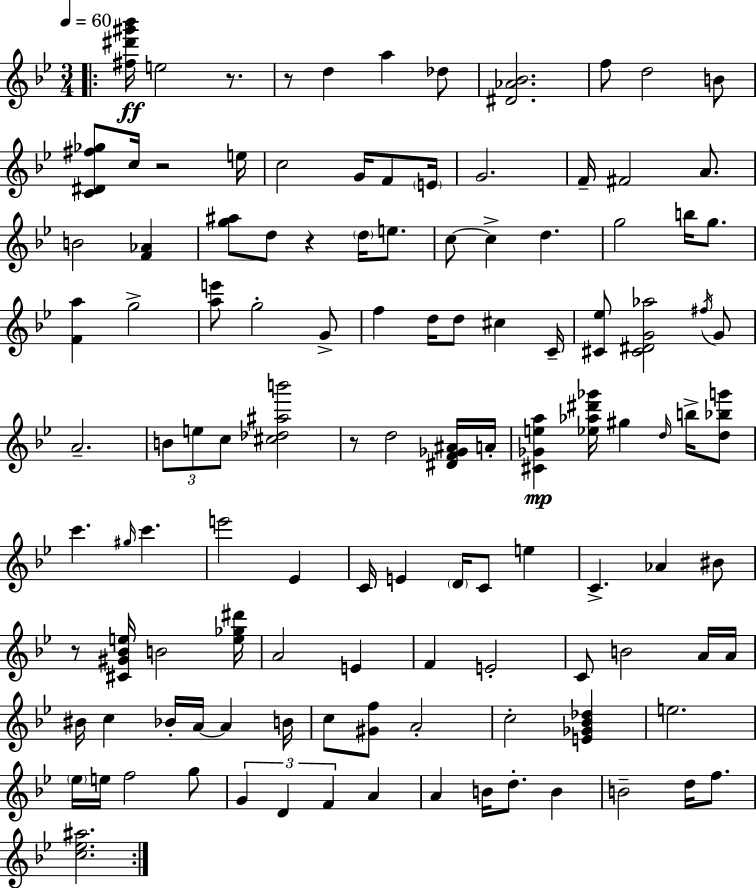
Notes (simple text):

[F#5,D#6,G#6,Bb6]/s E5/h R/e. R/e D5/q A5/q Db5/e [D#4,Ab4,Bb4]/h. F5/e D5/h B4/e [C4,D#4,F#5,Gb5]/e C5/s R/h E5/s C5/h G4/s F4/e E4/s G4/h. F4/s F#4/h A4/e. B4/h [F4,Ab4]/q [G5,A#5]/e D5/e R/q D5/s E5/e. C5/e C5/q D5/q. G5/h B5/s G5/e. [F4,A5]/q G5/h [A5,E6]/e G5/h G4/e F5/q D5/s D5/e C#5/q C4/s [C#4,Eb5]/e [C#4,D#4,G4,Ab5]/h {F#5/s} G4/e A4/h. 3(B4/e E5/e C5/e) [C#5,Db5,A#5,B6]/h R/e D5/h [D#4,F4,Gb4,A#4]/s A4/s [C#4,Gb4,E5,A5]/q [Eb5,Ab5,D#6,Gb6]/s G#5/q {D5/s} B5/s [D5,Bb5,G6]/e C6/q. {G#5/s} C6/q. E6/h Eb4/q C4/s E4/q D4/s C4/e E5/q C4/q. Ab4/q B#4/e R/e [C#4,G#4,Bb4,E5]/s B4/h [E5,Gb5,D#6]/s A4/h E4/q F4/q E4/h C4/e B4/h A4/s A4/s B#4/s C5/q Bb4/s A4/s A4/q B4/s C5/e [G#4,F5]/e A4/h C5/h [E4,Gb4,Bb4,Db5]/q E5/h. Eb5/s E5/s F5/h G5/e 3(G4/q D4/q F4/q) A4/q A4/q B4/s D5/e. B4/q B4/h D5/s F5/e. [C5,Eb5,A#5]/h.